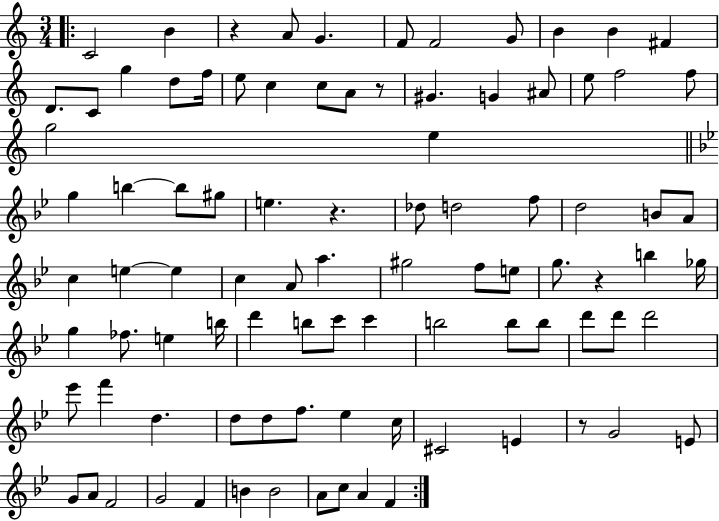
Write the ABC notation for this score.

X:1
T:
M:3/4
L:1/8
K:C
|: C4 B2 | z2 A G3 | F F4 G | B2 B2 ^F2 |
D3/2 C g2 d f/2 | e c2 c A z | ^G3 =G2 ^A | e f4 f |
g4 e2 ||
K:Gm
g2 =b2- =b ^g | =e3 z3 | _d =d4 f | d4 =B A |
c2 =e2- =e2 | c2 A a3 | ^g4 f =e | g3/2 z2 =b2 _g/2 |
g2 _f3/2 =e2 =b/2 | d'2 =b c' c'2 | =b4 =b =b | d' d' d'4 |
e' f'2 d3 | d d f3/2 e2 c/2 | ^C4 =E2 | z G4 =E |
G A F4 | G4 F2 | =B2 =B4 | A c A2 F2 :|